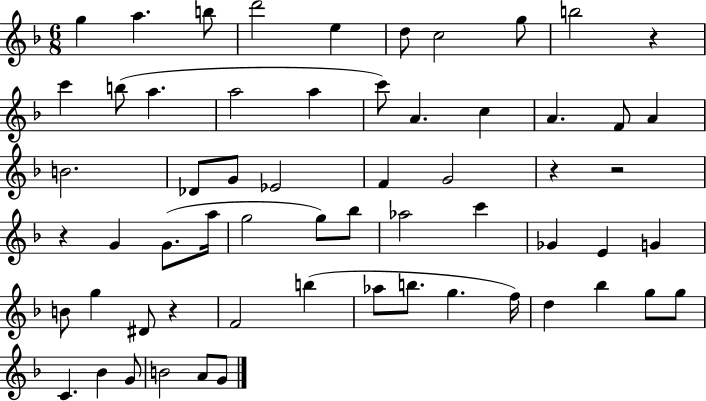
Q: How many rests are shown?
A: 5